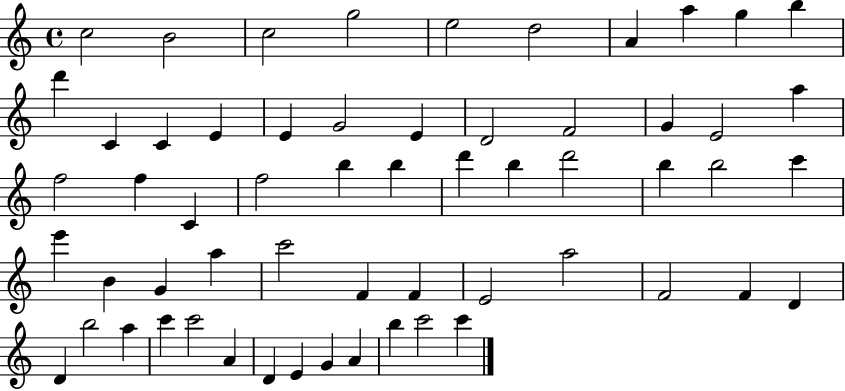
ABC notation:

X:1
T:
M:C
L:1/8
K:C
c4 B4 | c4 g4 | e4 d4 | A2 a2 g2 b2 |
d'2 C2 C2 E2 | E2 G4 E2 | D4 F4 | G2 E4 a2 |
f4 f2 C2 | f4 b2 b2 | d'2 b2 d'4 | b2 b4 c'2 |
e'2 B2 G2 a2 | c'4 F2 F2 | E4 a4 | F4 F2 D2 |
D2 b4 a2 | c'2 c'4 A2 | D2 E2 G2 A2 | b2 c'4 c'2 |]